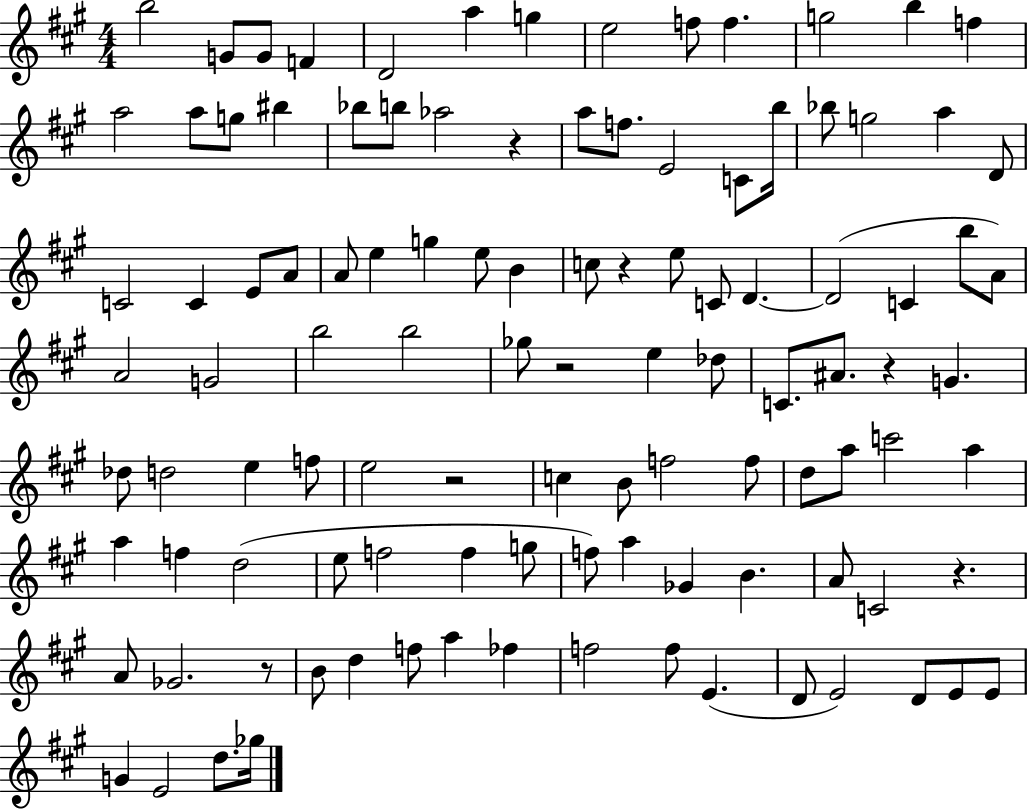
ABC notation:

X:1
T:
M:4/4
L:1/8
K:A
b4 =G =G =F2 | D4 a2 =g2 | e4 =f =f3 | =g4 b2 =f2 |
a4 a =g ^b2 | _b =b _a4 z2 | a =f3/2 E4 =C b/2 | _b =g4 a2 D |
=C4 =C2 E A | A e2 =g2 e B2 | =c z2 e =C D3- | (D4 =C2 b A) |
A4 =G4 | b4 b4 | _g z4 e2 _d | =C3/2 ^A3/2 z2 =G3 |
_d =d4 e2 =f | e4 z4 | =c2 B =f4 =f | d a =c'4 a2 |
a2 =f2 (d4 | e =f4 =f2 =g | =f) a2 _G2 B3 | A =C4 z3 |
A _G6 z | B d2 =f a2 _f2 | =f4 =f (E3 | D E4) D E E |
=G2 E4 d3/2 _g/2 |]